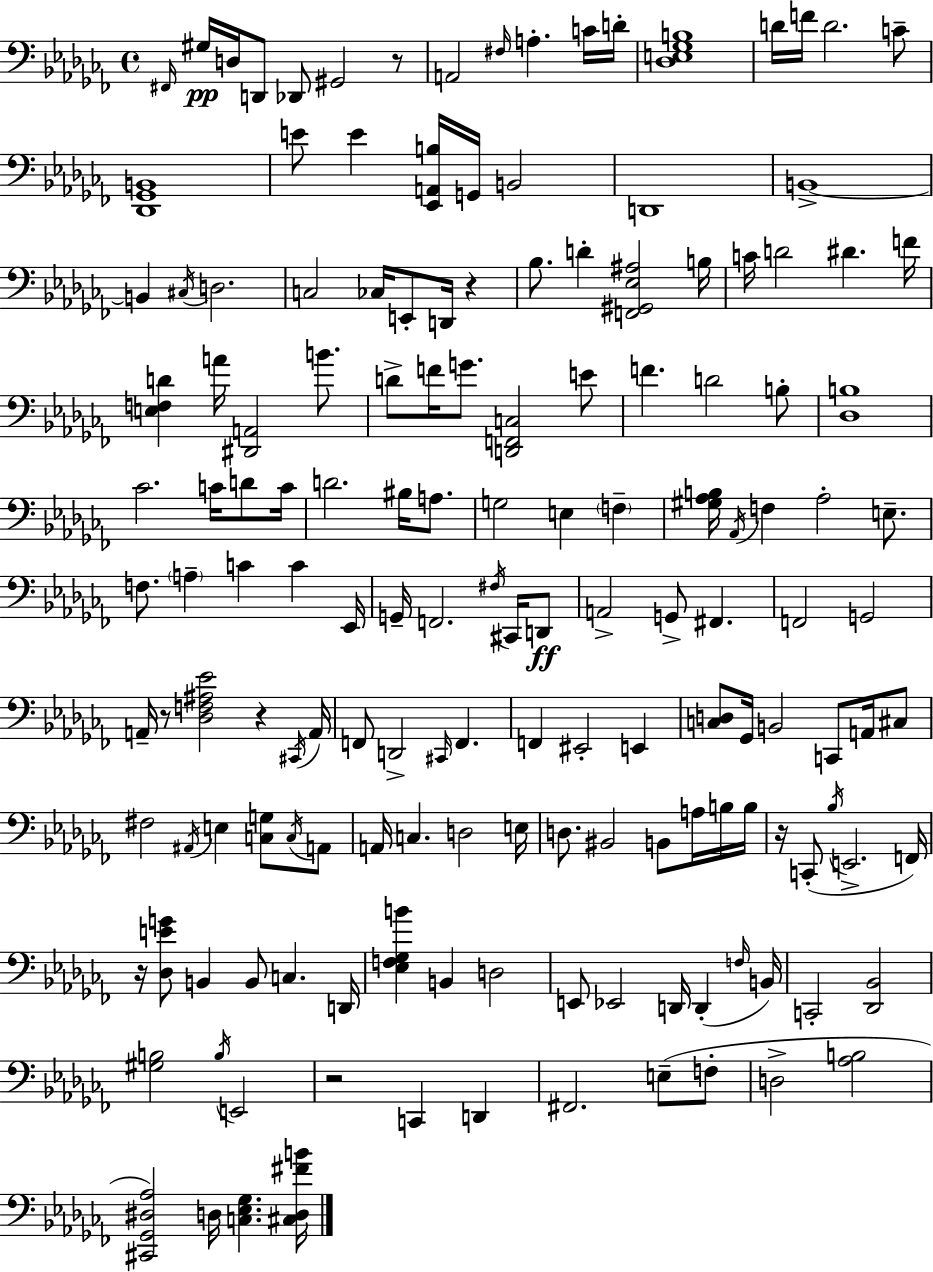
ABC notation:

X:1
T:
M:C
L:1/8
K:Abm clef=bass
{^F,,/2} !pp!^G,/2 =D,/2 =D,, _D,, ^G,,4 z | =A,,4 {^F,/2} .=A,3 =C/2 .=D/2 | [D,=E,G,=B,]8 | =D/2 =F/2 =D6 !tenuto!=C |
[D,,G,,=B,,]8 | =E =E2 [_E,,=A,,=B,]/2 =G,,/2 =B,,4 | =D,,8 | !accent!=B,,8- |
=B,,2 {/^C,/2} =D,6 | =C,4 _C,/2 .=E,, =D,,/2 z2 | B,3/2 .=D2 [=F,,^G,,E,^A,]4 =B,/2 | =C/2 =D4 ^D3 =F/2 |
[=E,=F,=D]2 =A/2 [^D,,=A,,]4 =B3/2 | !accent!=D =F/2 =G3/2 [=D,,=F,,=C,]4 =E | =F3 =D4 .=B, | [D,=B,]8 |
C6 =C/2 =D =C/2 | =D6 ^B,/2 =A,3/2 | =G,4 =E,2 !tenuto!=F,2 | [^G,A,=B,]/2 {/A,,/2} =F,2 .A,4 !tenuto!=E,3/2 |
=F,3/2 !tenuto!=A,2 =C2 =C2 E,,/2 | !tenuto!=G,,/2 =F,,6 {/^F,/2} ^C,,/2 !ff!=D,, | !accent!=A,,4 !accent!=G,, ^F,,3 | =F,,4 =G,,4 |
!tenuto!=A,,/2 z [D,=F,^A,E]4 z2 {/^C,,/2} =A,,/2 | =F,, !accent!=D,,4 {^C,,/2} =F,,3 | =F,,2 .^E,,4 =E,,2 | [=C,=D,] G,,/2 =B,,4 =C,, =A,,/2 ^C, |
^F,4 {/^A,,/2} =E,2 [=C,=G,] {/=C,/2} =A,, | =A,,/2 =C,3 =D,4 =E,/2 | =D,3/2 ^B,,4 =B,, =A,/2 =B,/2 =B,/2 | z/2 (.=C,, {/B,/2} !accent!=E,,6 =F,,/2) |
z/2 [D,=E=G] =B,,2 =B,, =C,3 =D,,/2 | [E,=F,G,=B]2 =B,,2 =D,4 | =E,, _E,,4 =D,,/2 (.=D,,2 {=F,/2} =B,,/2) | .=C,,4 [D,,B,,]4 |
[^G,=B,]4 {/=B,/2} =E,,4 | z4 =C,,2 =D,,2 | ^F,,6 (!tenuto!=E, .=F, | !accent!=D,4 [A,=B,]4 |
[^C,,G,,^D,A,]4) =D,/2 [=C,E,G,]3 [^C,=D,^F=B]/2 |]